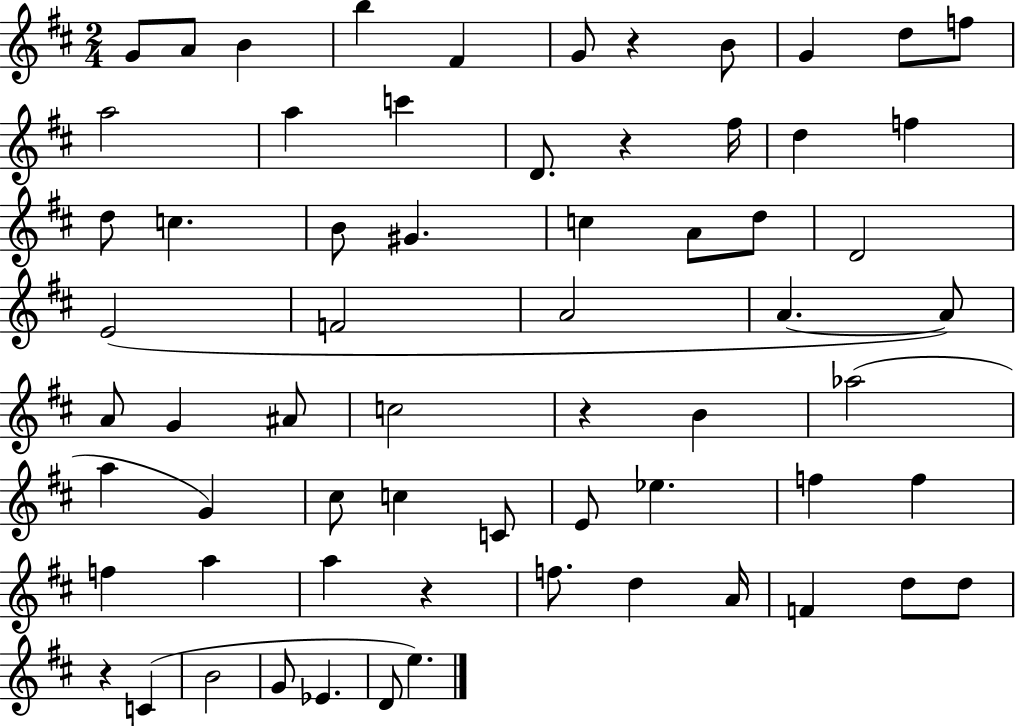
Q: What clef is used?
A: treble